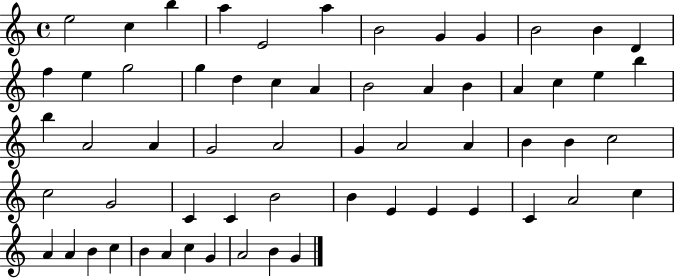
{
  \clef treble
  \time 4/4
  \defaultTimeSignature
  \key c \major
  e''2 c''4 b''4 | a''4 e'2 a''4 | b'2 g'4 g'4 | b'2 b'4 d'4 | \break f''4 e''4 g''2 | g''4 d''4 c''4 a'4 | b'2 a'4 b'4 | a'4 c''4 e''4 b''4 | \break b''4 a'2 a'4 | g'2 a'2 | g'4 a'2 a'4 | b'4 b'4 c''2 | \break c''2 g'2 | c'4 c'4 b'2 | b'4 e'4 e'4 e'4 | c'4 a'2 c''4 | \break a'4 a'4 b'4 c''4 | b'4 a'4 c''4 g'4 | a'2 b'4 g'4 | \bar "|."
}